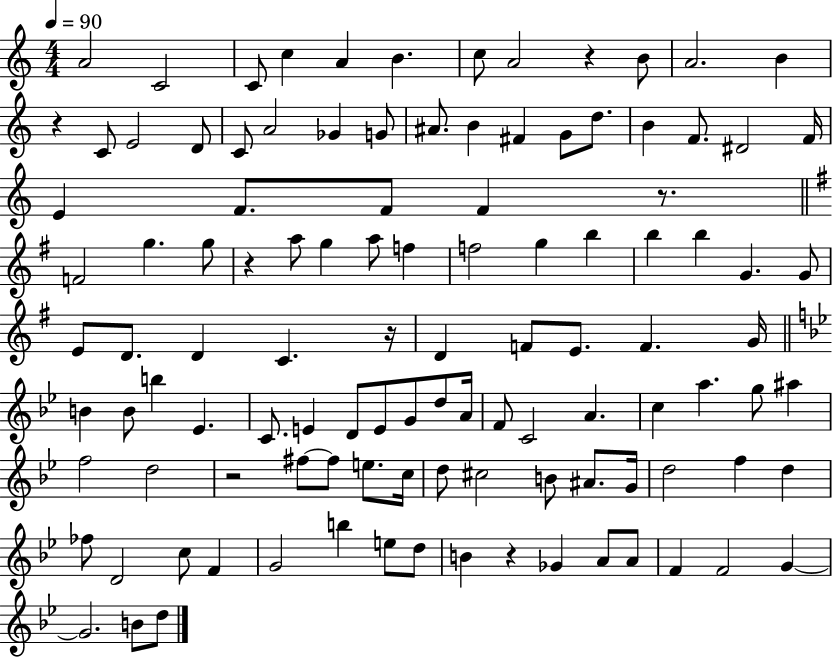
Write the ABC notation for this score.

X:1
T:
M:4/4
L:1/8
Q:1/4=90
K:C
A4 C4 | C c2 A2 B3 | c A4 z2 B | A6 B2 |
z2 C E4 D | C A4 _G2 =G | ^A3/2 B2 ^F2 G d3/2 | B2 F3/2 ^D4 F/2 |
E2 F3/2 F F2 z3/2 ||
K:Em
=F4 g3 g | z2 a g2 a =f2 | =f4 g2 b2 | b2 b2 G3 G |
E D3/2 D2 C3 z/2 | D2 =F E3/2 =F3 G/2 ||
K:Gm
=B2 =B =b2 E3 | C3/2 =E2 D =E G d A/2 | F C4 A3 | c2 a3 g ^a2 |
f4 d4 | z4 ^f- ^f =e3/2 c/2 | d ^c4 =B ^A3/2 G/2 | d4 f2 d2 |
_f D4 c =F2 | G4 =b2 =e d | =B2 z2 _G2 A A | F2 F4 G2- |
G6 =B d |]